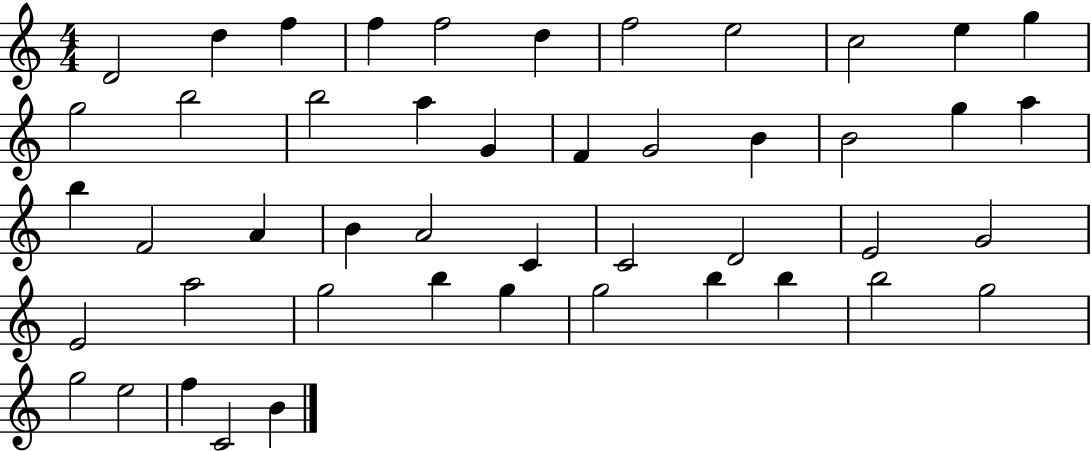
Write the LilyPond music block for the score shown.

{
  \clef treble
  \numericTimeSignature
  \time 4/4
  \key c \major
  d'2 d''4 f''4 | f''4 f''2 d''4 | f''2 e''2 | c''2 e''4 g''4 | \break g''2 b''2 | b''2 a''4 g'4 | f'4 g'2 b'4 | b'2 g''4 a''4 | \break b''4 f'2 a'4 | b'4 a'2 c'4 | c'2 d'2 | e'2 g'2 | \break e'2 a''2 | g''2 b''4 g''4 | g''2 b''4 b''4 | b''2 g''2 | \break g''2 e''2 | f''4 c'2 b'4 | \bar "|."
}